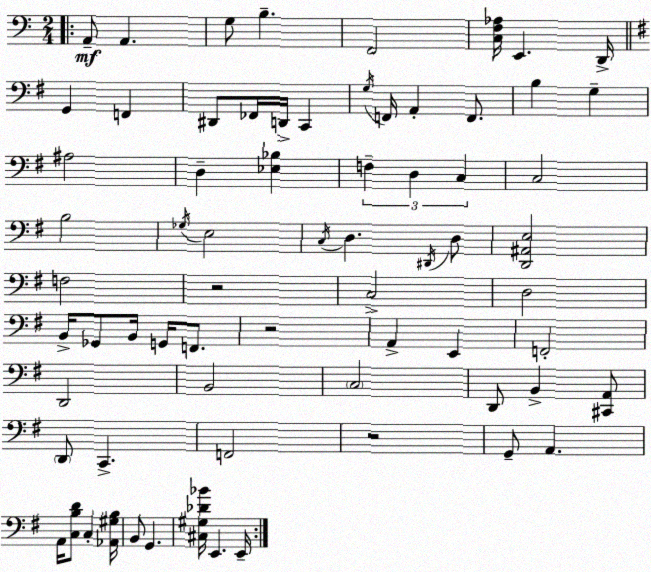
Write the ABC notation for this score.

X:1
T:
M:2/4
L:1/8
K:C clef=bass
|: !mf!!tenuto!A,, A,,3 | G, !tenuto!B,3 | F,,4 | [C,F,_A,]/2 E,,3 !accent!D,,/2 ||
K:G clef=bass
G,,2 =F,,2 | ^D,, _F,,/2 !accent!=D,,/2 C,,2 | {/G,/2} =F,,/2 .A,,2 =F,,3/2 | B,2 !tenuto!G,2 |
^A,4 | !tenuto!D,2 [_E,_B,]2 | (3!tenuto!=F,2 D,2 C,2 | C,4 |
B,4 | {/_G,/2} E,4 | {/C,/2} D,3 {/^D,,/2} =D, | [D,,^A,,E,]4 |
=F,4 | z4 | !accent!C,4 | D,4 |
!accent!B,,/2 _G,, B,,/2 =G,,/2 =F,,3/2 | z4 | !accent!A,,2 E,,2 | .=F,,4 |
D,,4 | B,,4 | C,4 | D,, !accent!B,,2 [^C,,A,,] |
D,, !accent!C,,3 | =F,,4 | z4 | !tenuto!G,, A,,3 |
A,,/2 [C,B,D] .C,2 [_A,,^G,B,]/2 | B,, G,,3 | [^C,^G,_D_B]/2 E,,3 !tenuto!E,,/2 :|